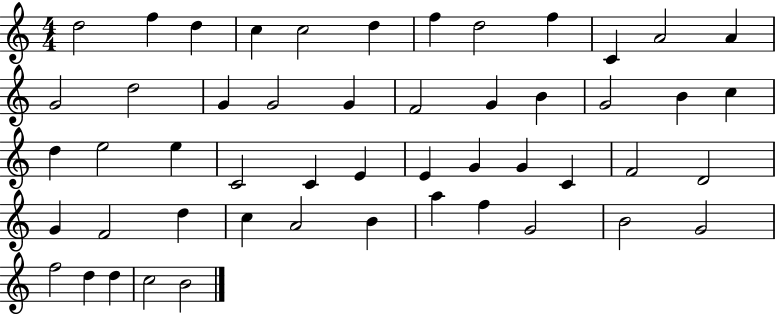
X:1
T:
M:4/4
L:1/8
K:C
d4 f2 d2 | c2 c4 d2 | f2 d4 f2 | C2 A4 A2 |
G4 d4 | G2 G4 G2 | F4 G2 B2 | G4 B2 c2 |
d2 e4 e2 | C4 C2 E2 | E2 G2 G2 C2 | F4 D4 |
G2 F4 d2 | c2 A4 B2 | a2 f2 G4 | B4 G4 |
f4 d2 d2 | c4 B4 |]